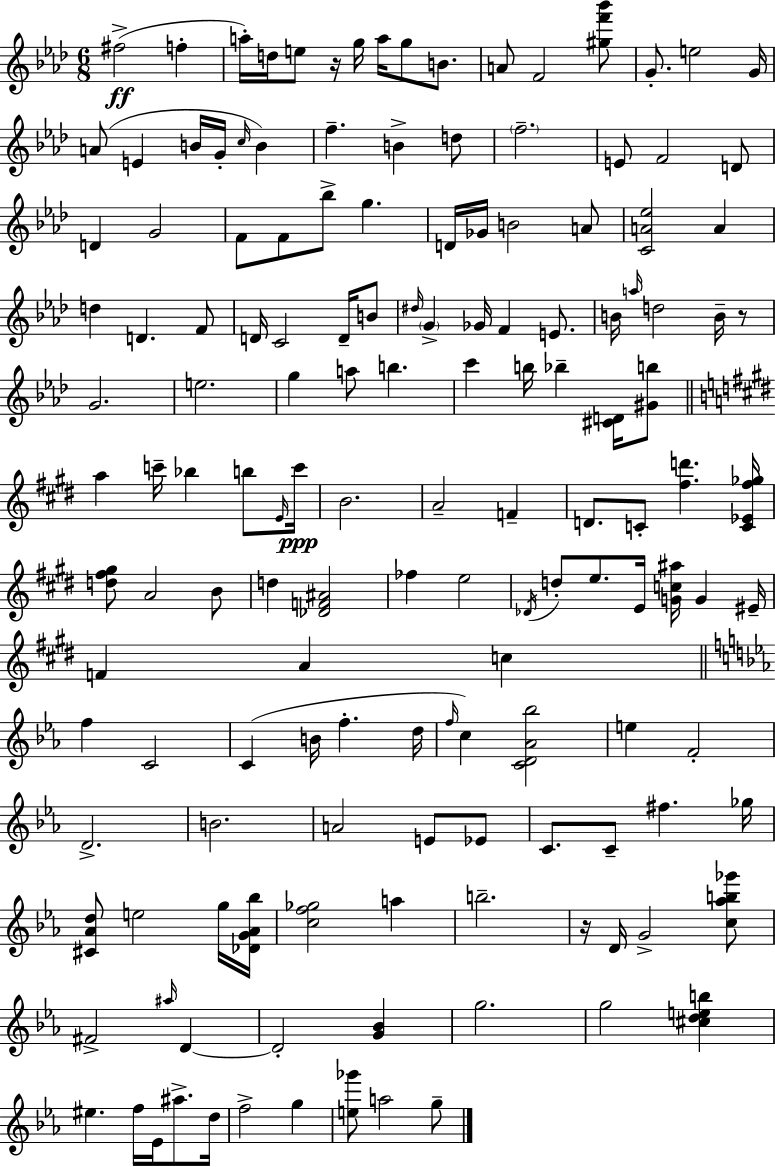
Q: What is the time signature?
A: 6/8